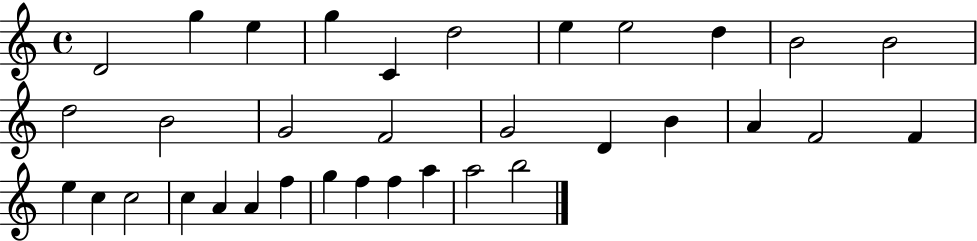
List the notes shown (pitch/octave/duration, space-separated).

D4/h G5/q E5/q G5/q C4/q D5/h E5/q E5/h D5/q B4/h B4/h D5/h B4/h G4/h F4/h G4/h D4/q B4/q A4/q F4/h F4/q E5/q C5/q C5/h C5/q A4/q A4/q F5/q G5/q F5/q F5/q A5/q A5/h B5/h